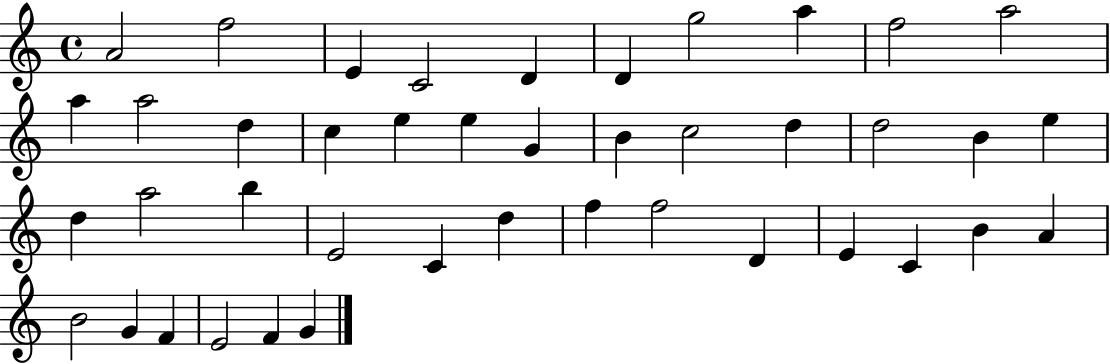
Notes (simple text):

A4/h F5/h E4/q C4/h D4/q D4/q G5/h A5/q F5/h A5/h A5/q A5/h D5/q C5/q E5/q E5/q G4/q B4/q C5/h D5/q D5/h B4/q E5/q D5/q A5/h B5/q E4/h C4/q D5/q F5/q F5/h D4/q E4/q C4/q B4/q A4/q B4/h G4/q F4/q E4/h F4/q G4/q